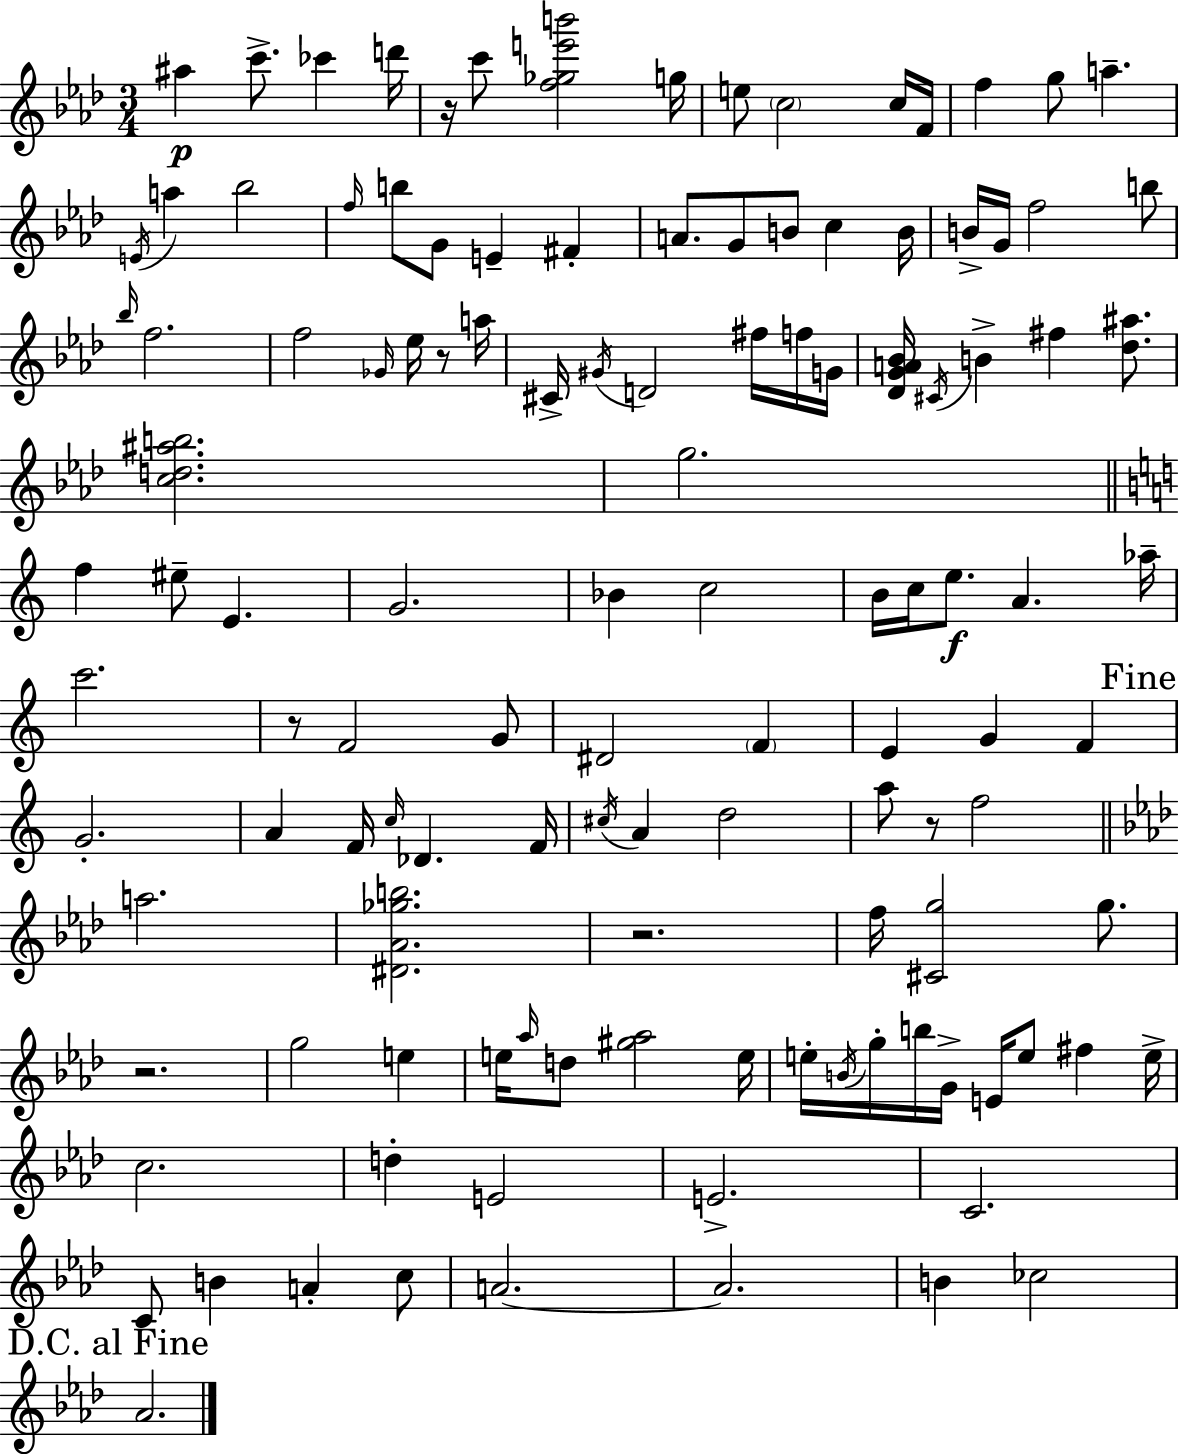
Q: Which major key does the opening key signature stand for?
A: Ab major